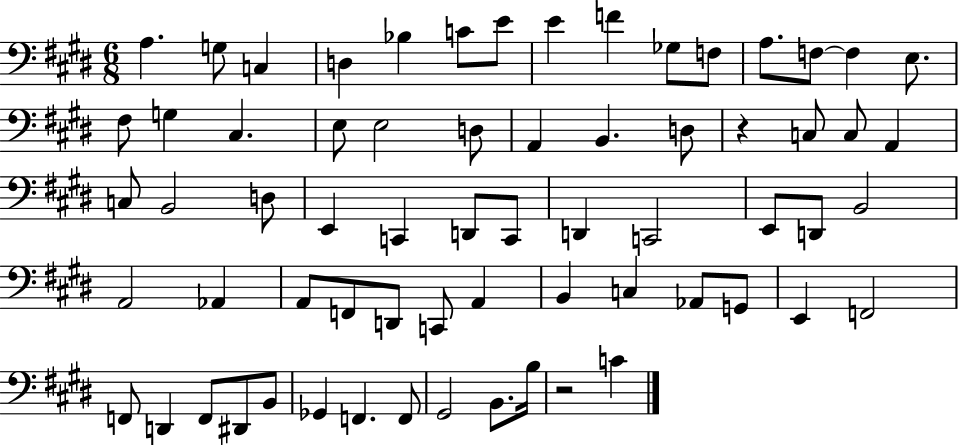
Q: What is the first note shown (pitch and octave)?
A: A3